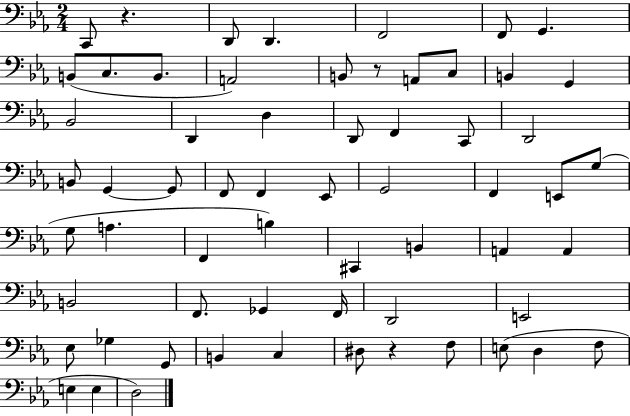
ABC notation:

X:1
T:
M:2/4
L:1/8
K:Eb clef=bass
C,, z3 | D,, D,,3 | F,,4 | F,, G,,3 |
(=B,, C,3/2 =B,,3/2 | =A,,4) | =B,, z =A,, C, | =B,,2 G,,2 |
B,,4 | D,,2 D,2 | D,, F,,2 C,, | D,,4 |
=B,, G,,2- G,, | F,, F,,2 E,, | G,,4 | F,,2 =E,, (G, |
G, =A,3 | F,,2 =B,2) | ^C,,2 =B,,2 | =A,,2 =A,,2 |
=B,,4 | F,,3/2 _G,,2 F,,/2 | D,,4 | =E,,4 |
E, _G,2 =G,, | =B,,2 C,2 | ^D, z2 F, | (=E, D,2 F, |
=E,2 =E,2 | D,4) |]